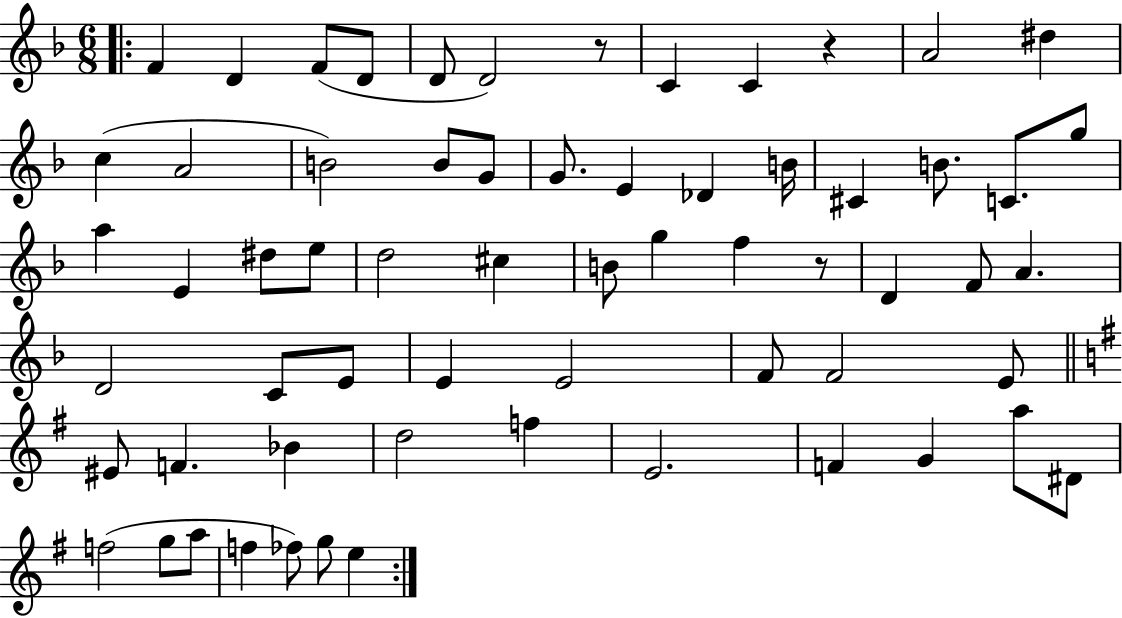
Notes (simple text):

F4/q D4/q F4/e D4/e D4/e D4/h R/e C4/q C4/q R/q A4/h D#5/q C5/q A4/h B4/h B4/e G4/e G4/e. E4/q Db4/q B4/s C#4/q B4/e. C4/e. G5/e A5/q E4/q D#5/e E5/e D5/h C#5/q B4/e G5/q F5/q R/e D4/q F4/e A4/q. D4/h C4/e E4/e E4/q E4/h F4/e F4/h E4/e E#4/e F4/q. Bb4/q D5/h F5/q E4/h. F4/q G4/q A5/e D#4/e F5/h G5/e A5/e F5/q Fb5/e G5/e E5/q